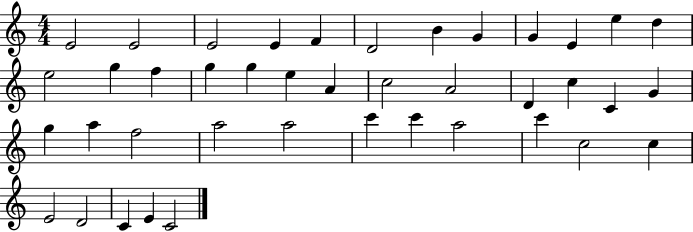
{
  \clef treble
  \numericTimeSignature
  \time 4/4
  \key c \major
  e'2 e'2 | e'2 e'4 f'4 | d'2 b'4 g'4 | g'4 e'4 e''4 d''4 | \break e''2 g''4 f''4 | g''4 g''4 e''4 a'4 | c''2 a'2 | d'4 c''4 c'4 g'4 | \break g''4 a''4 f''2 | a''2 a''2 | c'''4 c'''4 a''2 | c'''4 c''2 c''4 | \break e'2 d'2 | c'4 e'4 c'2 | \bar "|."
}